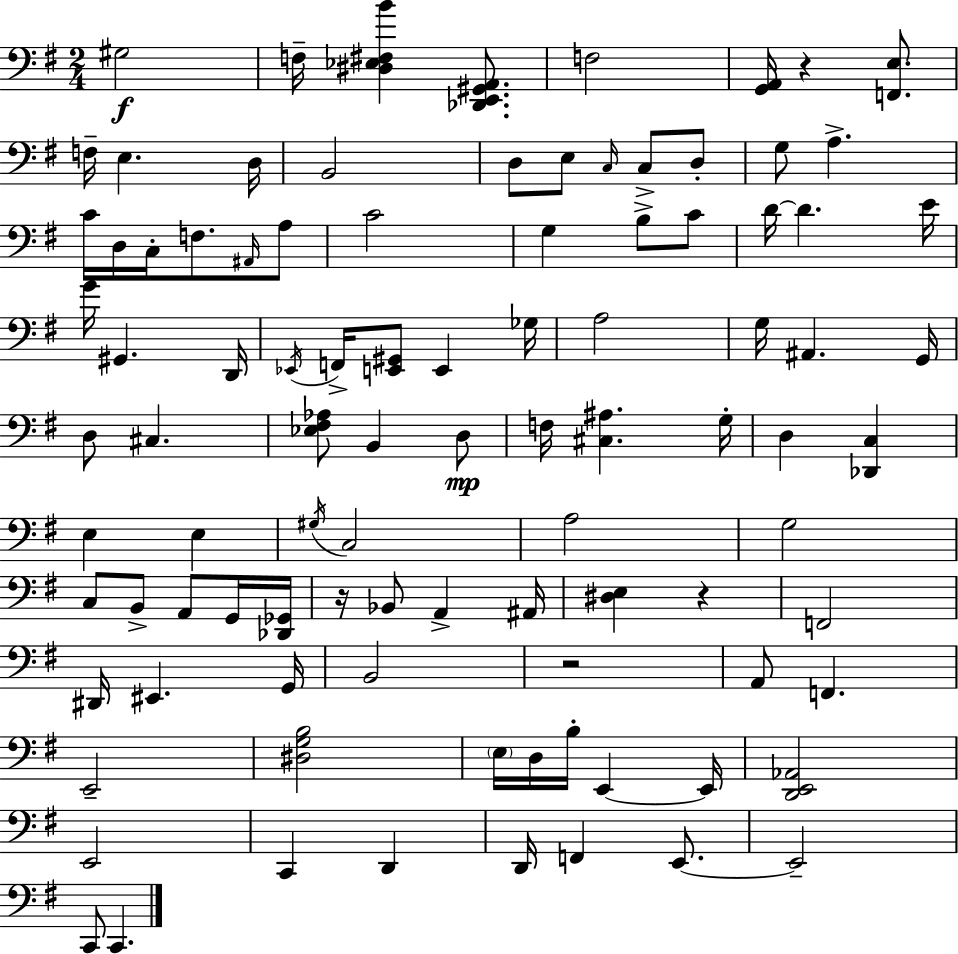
X:1
T:
M:2/4
L:1/8
K:G clef=bass
!f!^G,4 | !tenuto!=F,/2 [^D,_E,^F,B]2 [_D,,=E,,^G,,A,,]3/2 | =F,4 | [G,,A,,]/2 z2 [=F,,E,]3/2 |
!tenuto!=F,/2 E,3 D,/2 | B,,4 | D, E, {C,/2} !accent!C, .D, | G, !accent!A,3 |
C/2 D,/2 .C,/2 =F,3/2 {^A,,/2} =A, | C4 | G,2 !accent!B, C | D/2- D3 E/2 |
G/2 ^G,,3 D,,/2 | {/_E,,/2} !accent!=F,,/2 [=E,,^G,,] =E,,2 _G,/2 | A,4 | G,/2 ^A,,3 G,,/2 |
D, ^C,3 | [_E,F,_A,] B,,2 !mp!D, | =F,/2 [^C,^A,]3 .G,/2 | D,2 [_D,,C,]2 |
E,2 E,2 | {/^G,/2} C,4 | A,4 | G,4 |
C, !accent!B,, A,, G,,/2 [_D,,_G,,]/2 | z/2 _B,, !accent!A,,2 ^A,,/2 | [^D,E,]2 z2 | =F,,4 |
^D,,/2 ^E,,3 G,,/2 | B,,4 | z4 | A,, =F,,3 |
!tenuto!E,,4 | [^D,G,B,]4 | E,/2 D,/2 .B,/2 E,,2- E,,/2 | [D,,E,,_A,,]4 |
E,,4 | C,,2 D,,2 | D,,/2 =F,,2 E,,3/2- | !tenuto!E,,4 |
C,, C,,3 |]